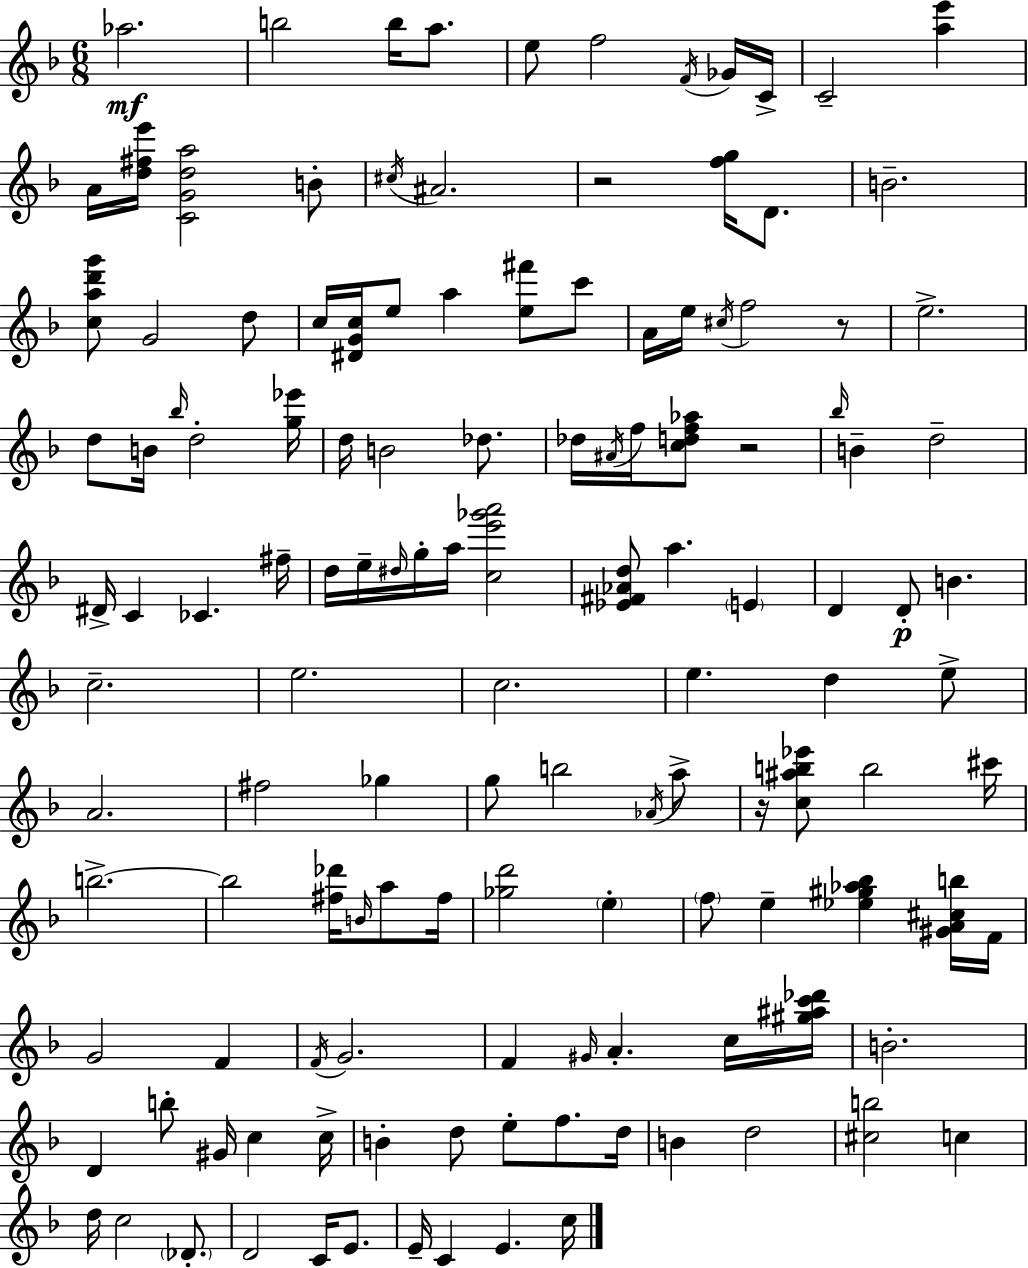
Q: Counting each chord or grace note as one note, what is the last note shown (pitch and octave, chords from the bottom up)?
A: C5